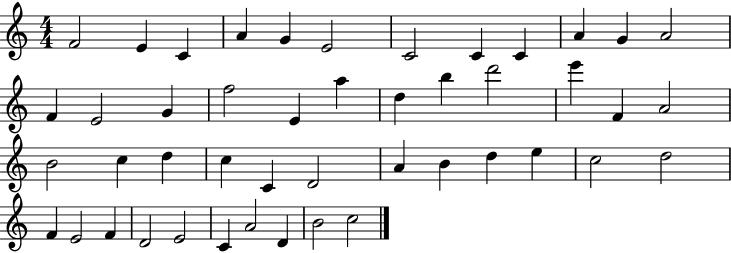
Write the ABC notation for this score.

X:1
T:
M:4/4
L:1/8
K:C
F4 E2 C2 | A2 G2 E4 | C4 C2 C2 | A2 G2 A4 |
F2 E4 G2 | f4 E2 a2 | d2 b2 d'4 | e'2 F2 A4 |
B4 c2 d2 | c2 C2 D4 | A2 B2 d2 e2 | c4 d4 |
F2 E4 F2 | D4 E4 | C2 A4 D2 | B4 c4 |]